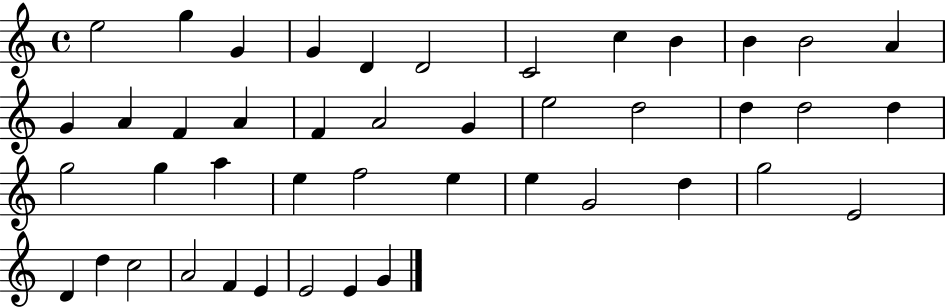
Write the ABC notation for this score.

X:1
T:
M:C
L:1/8
K:C
e4 g2 G2 | G2 D2 D4 | C4 c2 B2 | B2 B4 A2 |
G2 A2 F2 A2 | F2 A4 G2 | e4 d4 | d2 d4 d2 |
g4 g2 a2 | e2 f4 e2 | e2 G4 d2 | g4 E4 |
D2 d2 c4 | A4 F2 E2 | E4 E2 G2 |]